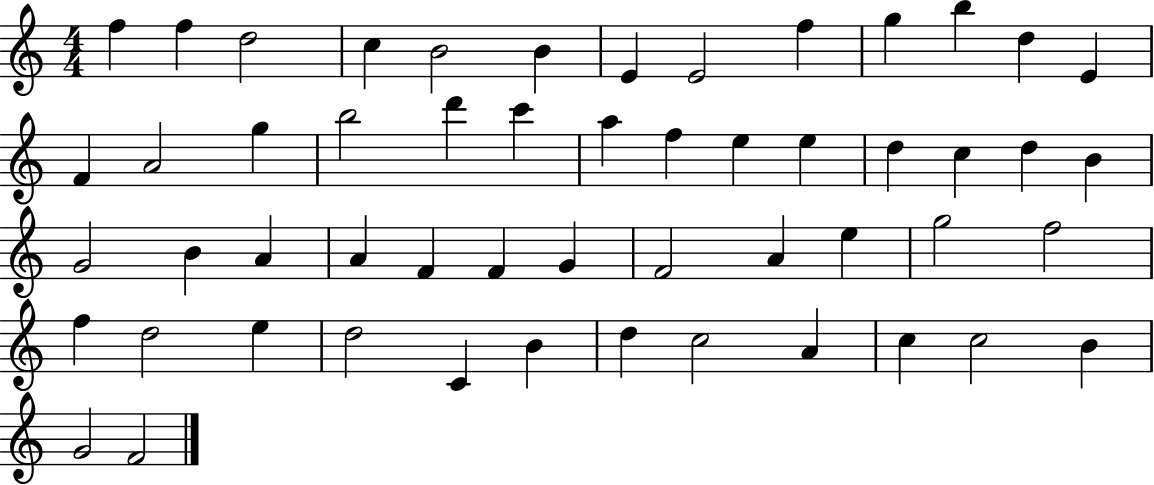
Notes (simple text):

F5/q F5/q D5/h C5/q B4/h B4/q E4/q E4/h F5/q G5/q B5/q D5/q E4/q F4/q A4/h G5/q B5/h D6/q C6/q A5/q F5/q E5/q E5/q D5/q C5/q D5/q B4/q G4/h B4/q A4/q A4/q F4/q F4/q G4/q F4/h A4/q E5/q G5/h F5/h F5/q D5/h E5/q D5/h C4/q B4/q D5/q C5/h A4/q C5/q C5/h B4/q G4/h F4/h